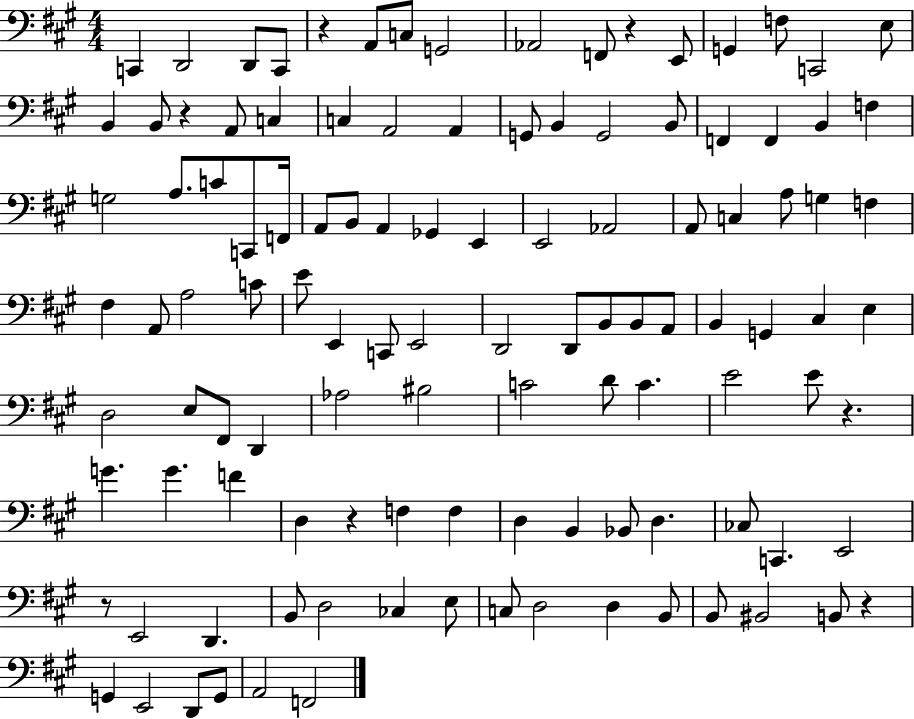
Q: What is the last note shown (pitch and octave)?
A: F2